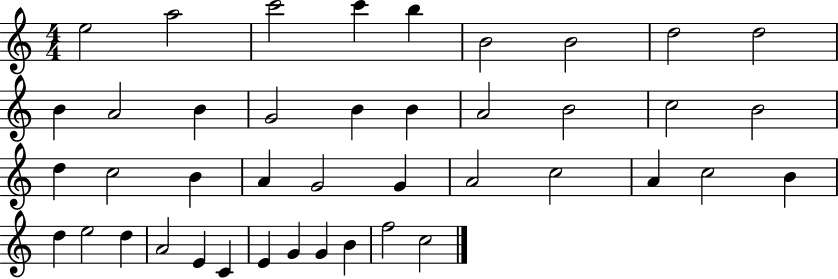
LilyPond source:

{
  \clef treble
  \numericTimeSignature
  \time 4/4
  \key c \major
  e''2 a''2 | c'''2 c'''4 b''4 | b'2 b'2 | d''2 d''2 | \break b'4 a'2 b'4 | g'2 b'4 b'4 | a'2 b'2 | c''2 b'2 | \break d''4 c''2 b'4 | a'4 g'2 g'4 | a'2 c''2 | a'4 c''2 b'4 | \break d''4 e''2 d''4 | a'2 e'4 c'4 | e'4 g'4 g'4 b'4 | f''2 c''2 | \break \bar "|."
}